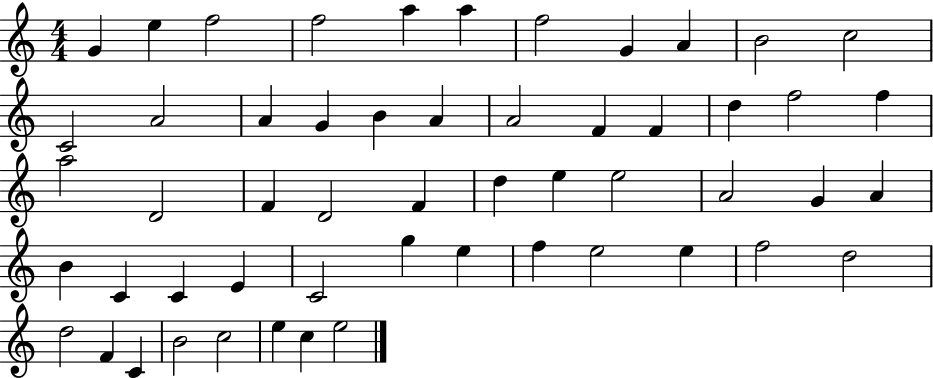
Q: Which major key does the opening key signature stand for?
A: C major